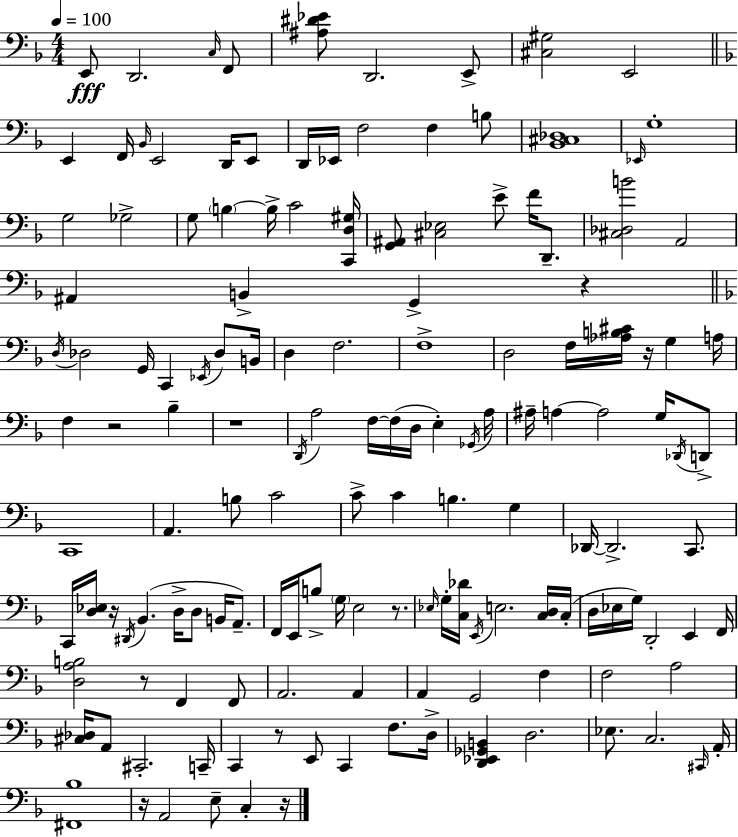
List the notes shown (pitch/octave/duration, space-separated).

E2/e D2/h. {C3/s} F2/e [A#3,D#4,Eb4]/e D2/h. E2/e [C#3,G#3]/h E2/h E2/q F2/s {Bb2/s} E2/h D2/s E2/e D2/s Eb2/s F3/h F3/q B3/e [Bb2,C#3,Db3]/w {Eb2/s} G3/w G3/h Gb3/h G3/e B3/q B3/s C4/h [C2,D3,G#3]/s [G2,A#2]/e [C#3,Eb3]/h E4/e F4/s D2/e. [C#3,Db3,B4]/h A2/h A#2/q B2/q G2/q R/q {D3/s} Db3/h G2/s C2/q {Eb2/s} Db3/e B2/s D3/q F3/h. F3/w D3/h F3/s [Ab3,B3,C#4]/s R/s G3/q A3/s F3/q R/h Bb3/q R/w {D2/s} A3/h F3/s F3/s D3/s E3/q {Gb2/s} A3/s A#3/s A3/q A3/h G3/s {Db2/s} D2/e C2/w A2/q. B3/e C4/h C4/e C4/q B3/q. G3/q Db2/s Db2/h. C2/e. C2/s [D3,Eb3]/s R/s {D#2/s} Bb2/q. D3/s D3/e B2/s A2/e. F2/s E2/s B3/e G3/s E3/h R/e. {Eb3/s} G3/s [C3,Db4]/s {E2/s} E3/h. [C3,D3]/s C3/s D3/s Eb3/s G3/s D2/h E2/q F2/s [D3,A3,B3]/h R/e F2/q F2/e A2/h. A2/q A2/q G2/h F3/q F3/h A3/h [C#3,Db3]/s A2/e C#2/h. C2/s C2/q R/e E2/e C2/q F3/e. D3/s [D2,Eb2,Gb2,B2]/q D3/h. Eb3/e. C3/h. {C#2/s} A2/s [F#2,Bb3]/w R/s A2/h E3/e C3/q R/s